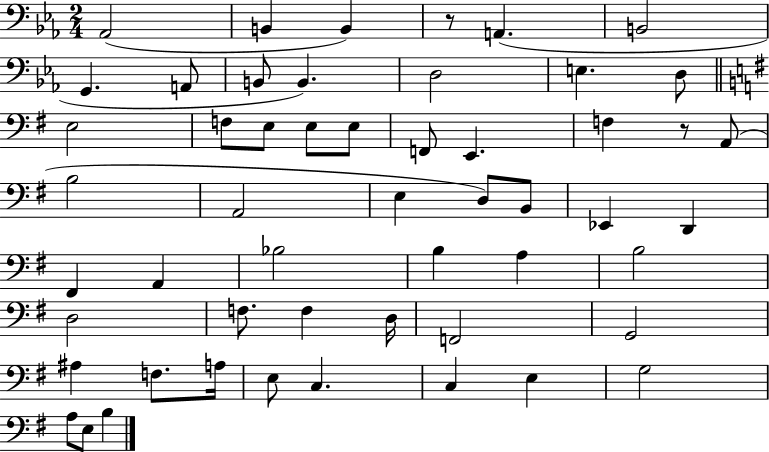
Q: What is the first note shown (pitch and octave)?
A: Ab2